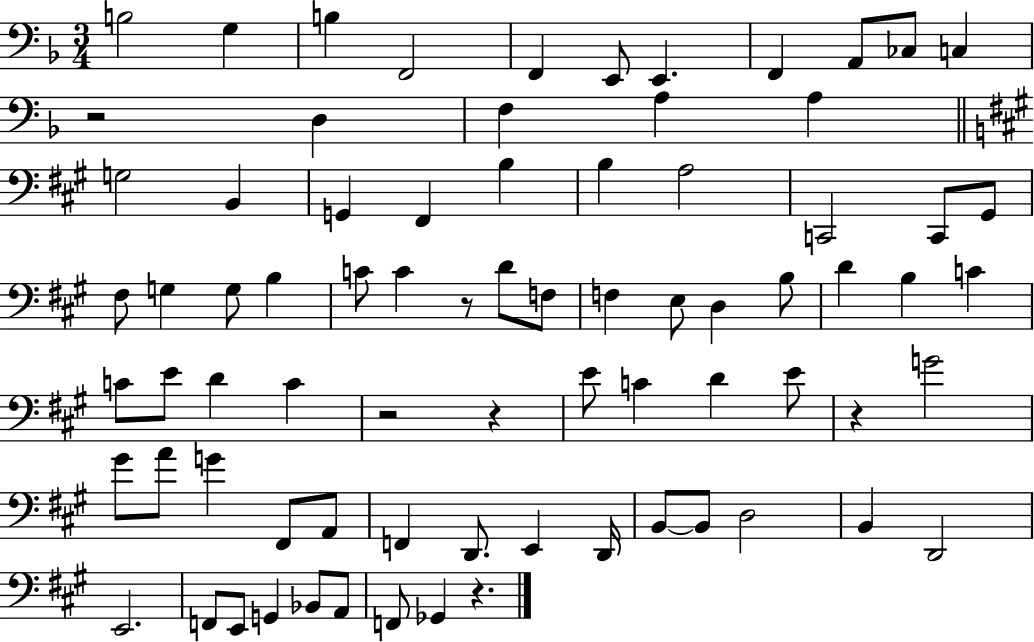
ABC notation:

X:1
T:
M:3/4
L:1/8
K:F clef=bass
=B,4 G,2 | =B,2 F,,4 | F,,2 E,, E,,3 | F,,2 A,, _C, =C,2 |
z4 D,2 | F,2 A,2 A,2 ||
K:A clef=bass
=G,4 B,,2 | =G,,2 F,,2 B,2 | B,2 A,4 | =C,,4 =C,, G,, |
F, =G,2 =G, B,2 | =C =C2 z D =F, | =F,2 E, D,2 B, | D2 B,2 =C2 |
=C E D2 =C2 | z4 z2 | E =C2 D2 E | z2 =G4 |
G A =G2 F,, A,, | =F,,2 D,,3/2 E,,2 D,,/2 | B,,- B,, D,4 | B,,2 D,,4 |
E,,6 | =F,, E,, =G,,2 _B,, A,, | =F,, _G,,2 z3 |]